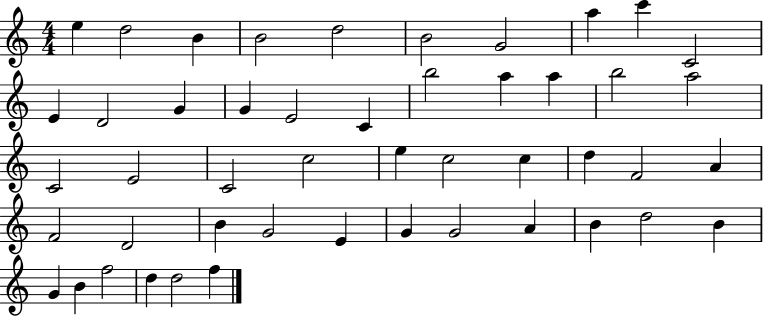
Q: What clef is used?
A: treble